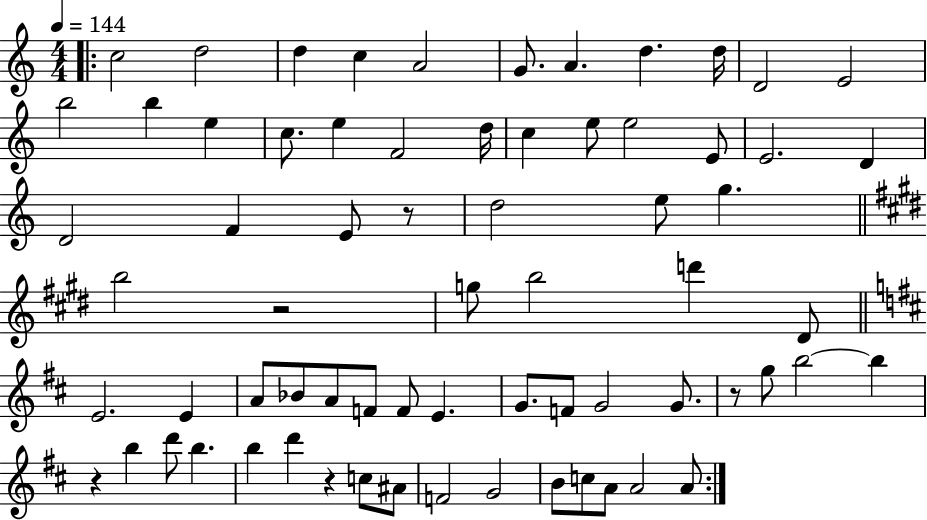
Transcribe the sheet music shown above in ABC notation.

X:1
T:
M:4/4
L:1/8
Q:1/4=144
K:C
|: c4 d4 | d2 c2 A4 | G3/2 A3 d3 d/2 | D4 E4 |
b4 b2 e2 | c3/2 e2 F4 d/2 | c2 e e4 E | E6 D2 |
D4 F2 E z | d4 e g3 ||
K:E
b4 z4 | =g b4 =d'2 ^D ||
K:D
E6 E2 | A _B A =F =F E3 | G3/2 =F G4 G3/2 | z g b4- b2 |
z2 b2 d' b3 | b2 d'2 z2 =c ^A | =F4 G4 | B =c A A4 A :|